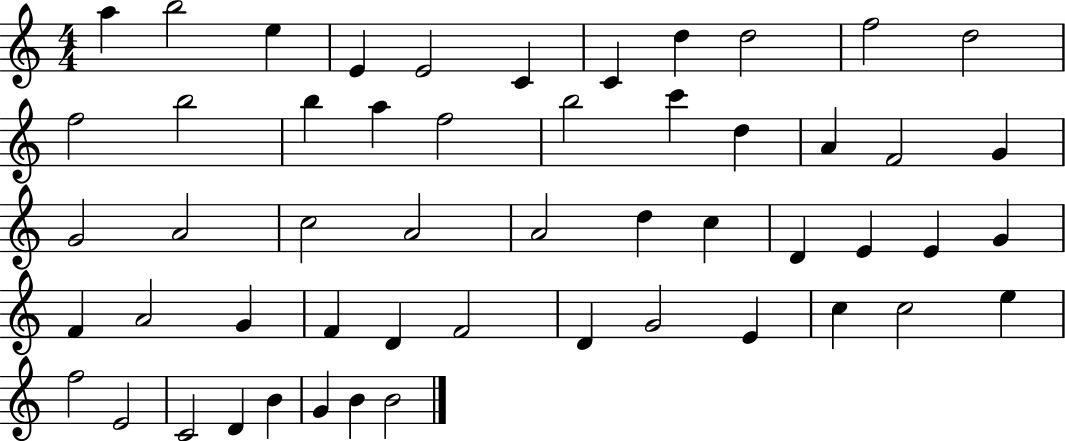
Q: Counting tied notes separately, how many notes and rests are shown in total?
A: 53